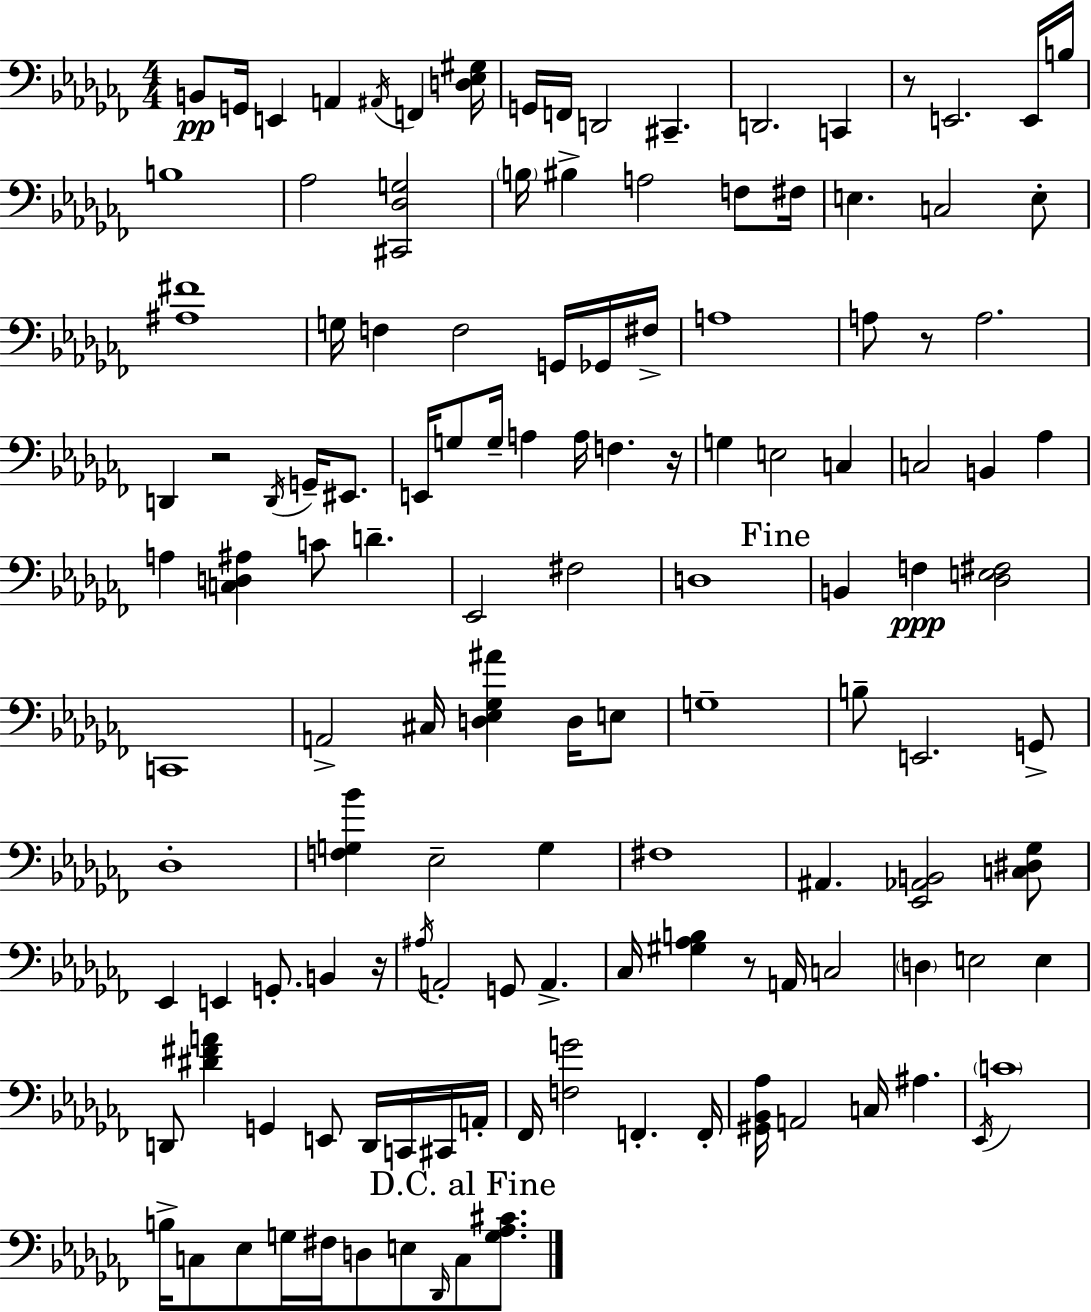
X:1
T:
M:4/4
L:1/8
K:Abm clef=bass
!pp!=B,, =G,,/2 =E,,2 =A,,2 {/^A,,/2} =F,,2 [=D,_E,^G,]/2 | =G,,/2 =F,,/2 =D,,4 !tenuto!^C,,3 | =D,,6 =C,,2 | z =E,,6 =E,,/2 =B,/2 |
=B,8 | A,4 [^C,,D,=G,]4 | =B,/2 !accent!^B,2 =A,4 =F, ^F,/2 | =E,3 =C,4 .=E, |
[^A,^F]8 | =G,/2 =F,2 =F,4 =G,,/2 _G,,/2 !accent!^F,/2 | =A,8 | =A, z =A,6 |
=D,,2 z4 {/=D,,/2} !tenuto!=G,,/2 ^E,,3/2 | =E,,/2 =G, !tenuto!=G,/2 =A,2 =A,/2 =F,3 z/2 | =G,2 =E,4 =C,2 | =C,4 =B,,2 A,2 |
=A,2 [=C,=D,^A,]2 =C !tenuto!=D3 | E,,4 ^F,4 | =D,8 "^Fine"| =B,,2 !ppp!=F,2 [D,=E,^F,]4 |
=C,,8 | !accent!=A,,4 ^C,/2 [=D,E,G,^A]2 =D,/2 =E, | !tenuto!=G,8 | !tenuto!=B, =E,,6 !accent!=G,, |
.D,8 | [=F,=G,B]2 !tenuto!E,4 =G,2 | ^F,8 | ^A,,3 [E,,_A,,=B,,]4 [=C,^D,G,] |
E,,2 =E,,2 .=G,,3/2 =B,,2 z/2 | {/^A,/2} .=A,,4 =G,, !accent!=A,,3 | C,/2 [^G,A,=B,]2 z =A,,/2 =C,4 | =D,2 =E,4 =E,2 |
=D,, [^D^F=A]2 =G,,2 =E,, =D,,/2 =C,,/2 ^C,,/2 .=A,,/2 | F,,/2 [=F,=G]4 .=F,,3 .=F,,/2 | [^G,,B,,A,]/2 =A,,4 =C,/2 ^A,3 | {/E,,/2} =C8 |
!accent!=B,/2 =C, E, =G,/2 ^F,/2 =D, =E, {_D,,/2} =C, [=G,A,^C]3/2 "^D.C. al Fine"|]